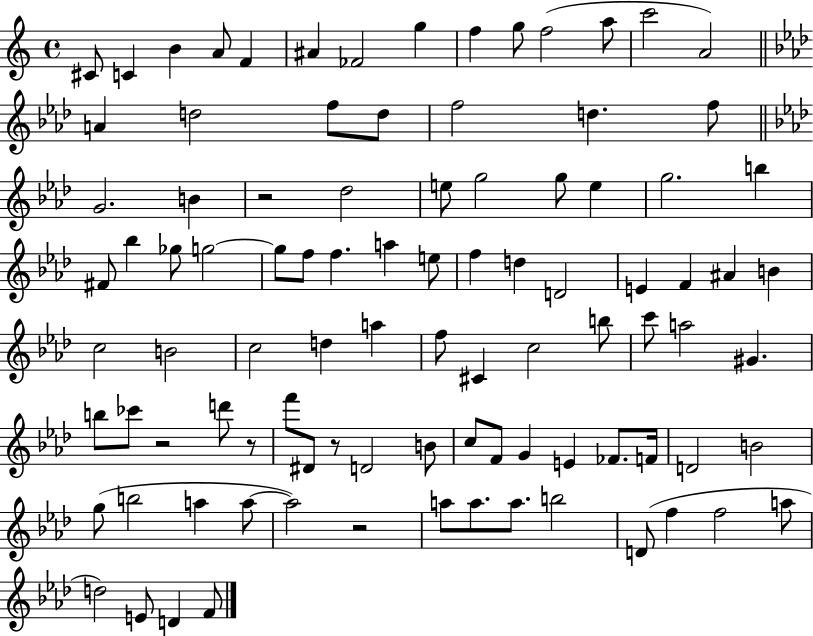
X:1
T:
M:C
L:1/8
K:C
^C =C2 B2 A F2 | ^A2 _F4 g2 | f2 g (f4 a | c'4 A4) ||
K:Fm
=A2 =d4 f =d | f4 =d3 f ||
K:Ab
G6 =B2 | z4 d4 | =e g4 g =e2 | g6 =b2 |
^F b2 _g =g4- | g f f3 =a2 =e | f2 =d2 =D4 | =E2 F2 ^A2 =B2 |
c4 =B4 | c4 =d2 =a2 | f ^C2 =c4 =b | c' =a4 ^G3 |
=b _c' z4 =d' z | f' ^D z =D4 =B | c F G2 =E2 _F3/2 =F/2 | =D4 =B4 |
(g =b4 =a2 =a- | =a4) z4 | =a =a3/2 =a3/2 =b4 | (=D f2 f4 =a |
=d4) =E =D2 F |]